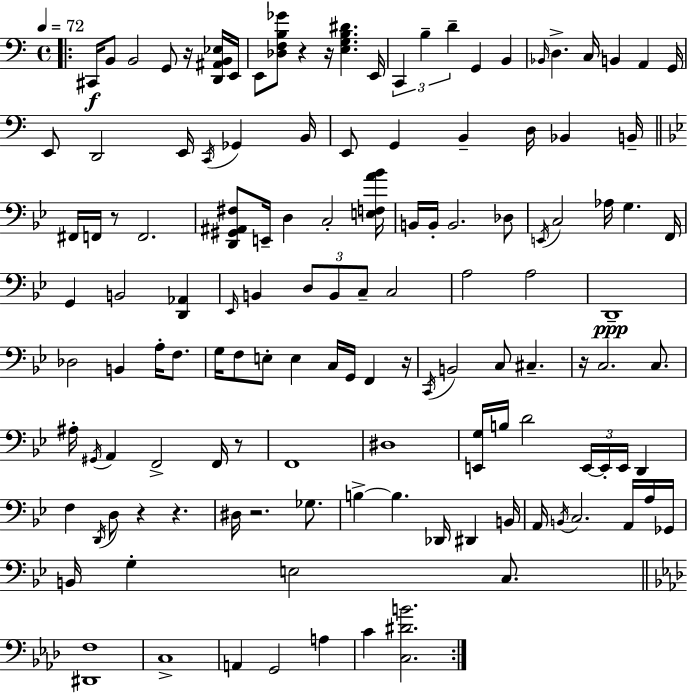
X:1
T:
M:C
L:1/8
Q:1/4=72
K:C clef=bass
|: !f!^C,,/2 B,, B,,4 G,, z/2 [D,,^A,,B,,_E,]/2 =E,,/2 | E,, [_D,F,B,_G] z2 z/2 [E,=G,B,^D]3 E,,/2 | (3C,,2 !tenuto!B,2 !tenuto!D2 G,,2 B,,2 | {_B,,/2} !accent!D,3 C,/2 =B,,2 A,,2 G,,/2 |
E,, D,,4 E,,/2 {/C,,/2} _G,,2 B,,/2 | E,, G,,2 !tenuto!B,,2 D,/2 _B,,2 !tenuto!=B,,/2 ||
K:Bb clef=bass
^F,,/2 =F,,/2 z =F,,6 | [D,,^G,,^A,,^F,] !tenuto!=E,,/2 D,2 .C,4 [=E,=F,=AB]/2 | =B,,/2 .=B,,/2 =B,,6 _D, | {/=E,,/2} C,4 _A,/2 G,3 F,,/2 |
G,,2 =B,,4 [D,,_A,,]2 | {E,,/2} =B,,2 (3D, =B,, !tenuto!C, C,4 | A,4 A,4 | !ppp!!tenuto!D,,8 |
_D,4 =B,,2 .A,/2 F,3/2 | G,/2 F, .=E, =E,2 C,/2 G,,/2 F,,2 z/2 | {/C,,/2} =B,,4 C, !tenuto!^C,3 | z/2 C,6 C,3/2 |
.^A,/2 {/^G,,/2} =A,,2 !accent!F,,4 F,,/2 z | F,,8 | ^D,8 | [=E,,G,]/2 =B,/2 D4 (3=E,,/2- .=E,,/2 =E,,/2 D,,2 |
F,2 {/D,,/2} D, z2 z3 | ^D,/2 z6 _G,3/2 | !accent!=B,2- =B,3 _D,,/2 ^D,,2 =B,,/2 | A,,/2 {/=B,,/2} C,6 A,,/2 A,/2 _G,,/2 |
=B,,/2 .G,2 =E,4 C,3/2 ||
K:Fm clef=bass
[^D,,F,]8 | !accent!C,8 | =A,,2 G,,4 =A,2 | C2 [C,^D=B]6 :|